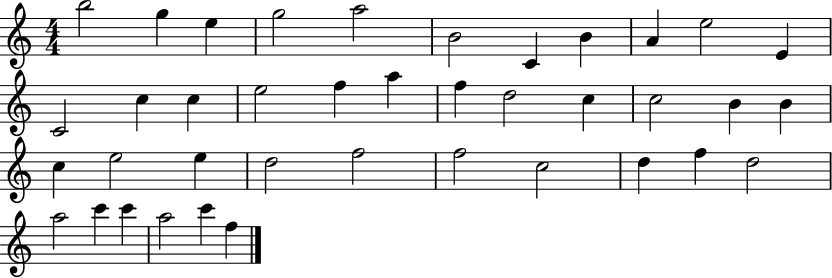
{
  \clef treble
  \numericTimeSignature
  \time 4/4
  \key c \major
  b''2 g''4 e''4 | g''2 a''2 | b'2 c'4 b'4 | a'4 e''2 e'4 | \break c'2 c''4 c''4 | e''2 f''4 a''4 | f''4 d''2 c''4 | c''2 b'4 b'4 | \break c''4 e''2 e''4 | d''2 f''2 | f''2 c''2 | d''4 f''4 d''2 | \break a''2 c'''4 c'''4 | a''2 c'''4 f''4 | \bar "|."
}